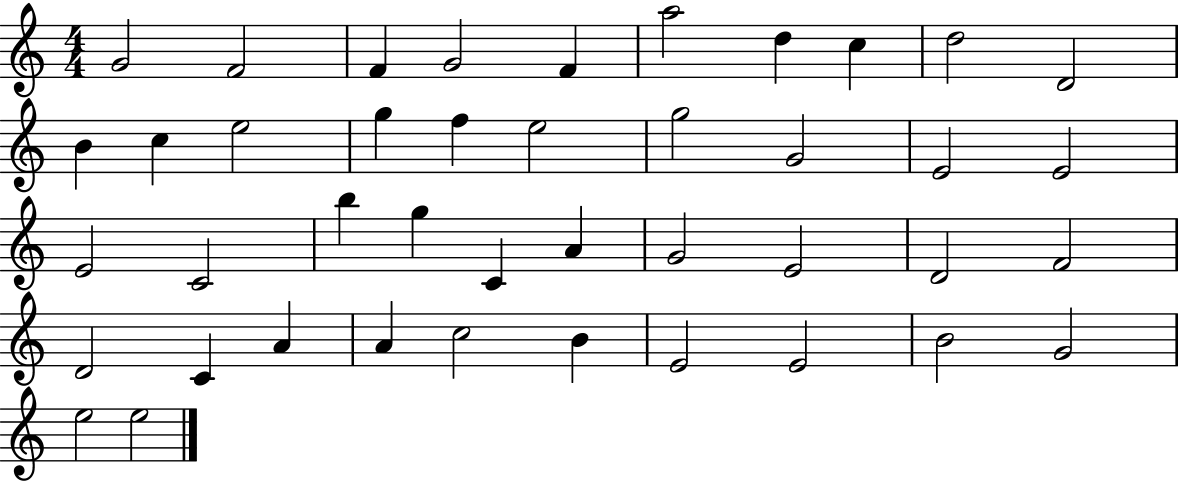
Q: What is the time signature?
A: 4/4